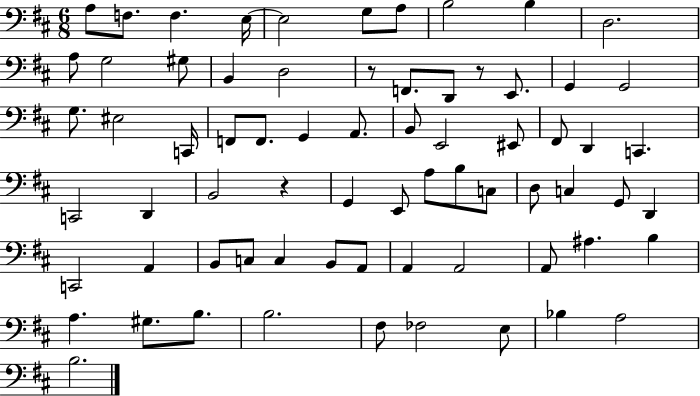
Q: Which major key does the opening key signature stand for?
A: D major